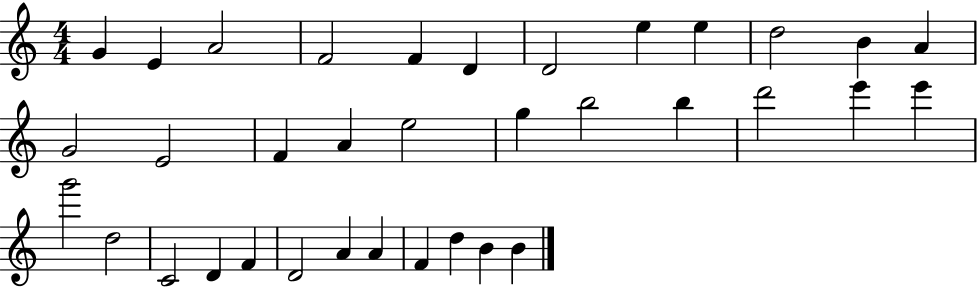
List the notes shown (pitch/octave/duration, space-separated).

G4/q E4/q A4/h F4/h F4/q D4/q D4/h E5/q E5/q D5/h B4/q A4/q G4/h E4/h F4/q A4/q E5/h G5/q B5/h B5/q D6/h E6/q E6/q G6/h D5/h C4/h D4/q F4/q D4/h A4/q A4/q F4/q D5/q B4/q B4/q